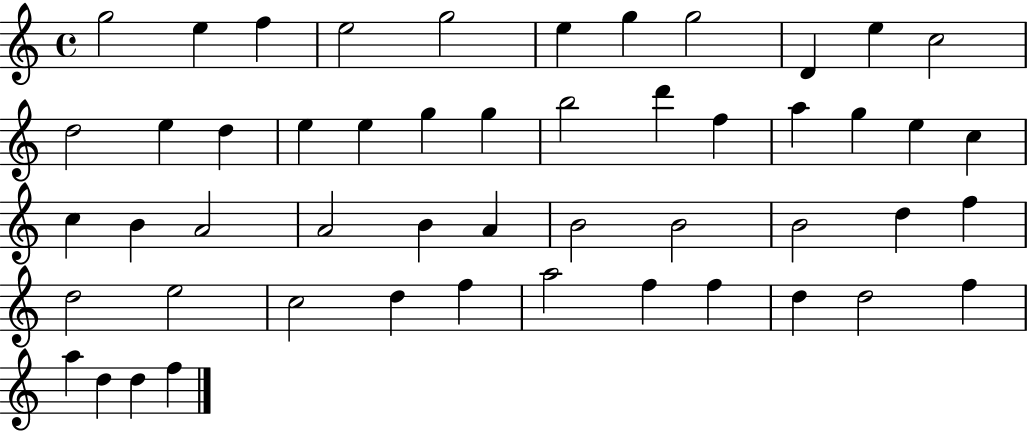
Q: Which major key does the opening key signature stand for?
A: C major